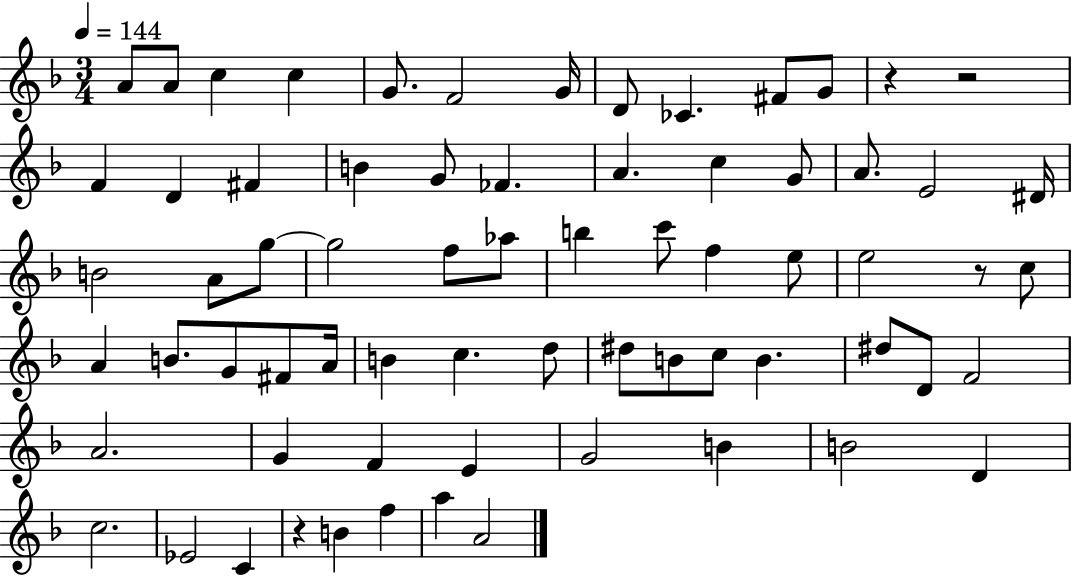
A4/e A4/e C5/q C5/q G4/e. F4/h G4/s D4/e Cb4/q. F#4/e G4/e R/q R/h F4/q D4/q F#4/q B4/q G4/e Fb4/q. A4/q. C5/q G4/e A4/e. E4/h D#4/s B4/h A4/e G5/e G5/h F5/e Ab5/e B5/q C6/e F5/q E5/e E5/h R/e C5/e A4/q B4/e. G4/e F#4/e A4/s B4/q C5/q. D5/e D#5/e B4/e C5/e B4/q. D#5/e D4/e F4/h A4/h. G4/q F4/q E4/q G4/h B4/q B4/h D4/q C5/h. Eb4/h C4/q R/q B4/q F5/q A5/q A4/h